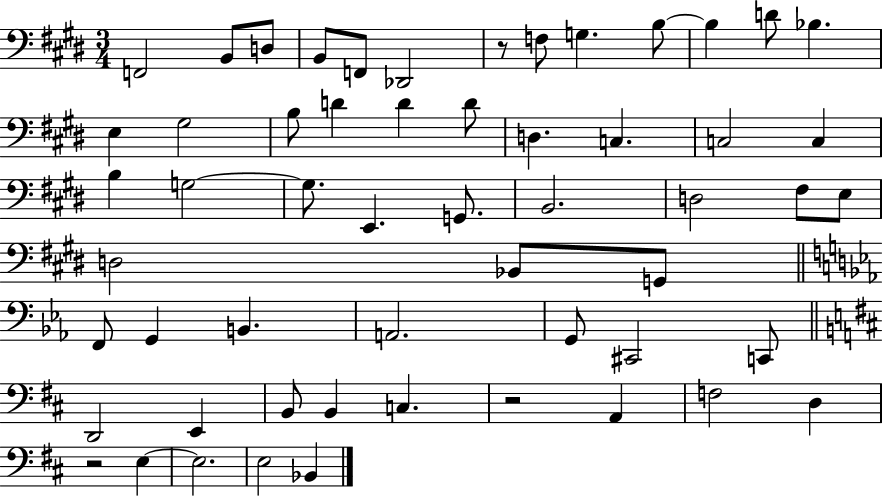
{
  \clef bass
  \numericTimeSignature
  \time 3/4
  \key e \major
  f,2 b,8 d8 | b,8 f,8 des,2 | r8 f8 g4. b8~ | b4 d'8 bes4. | \break e4 gis2 | b8 d'4 d'4 d'8 | d4. c4. | c2 c4 | \break b4 g2~ | g8. e,4. g,8. | b,2. | d2 fis8 e8 | \break d2 bes,8 g,8 | \bar "||" \break \key c \minor f,8 g,4 b,4. | a,2. | g,8 cis,2 c,8 | \bar "||" \break \key d \major d,2 e,4 | b,8 b,4 c4. | r2 a,4 | f2 d4 | \break r2 e4~ | e2. | e2 bes,4 | \bar "|."
}